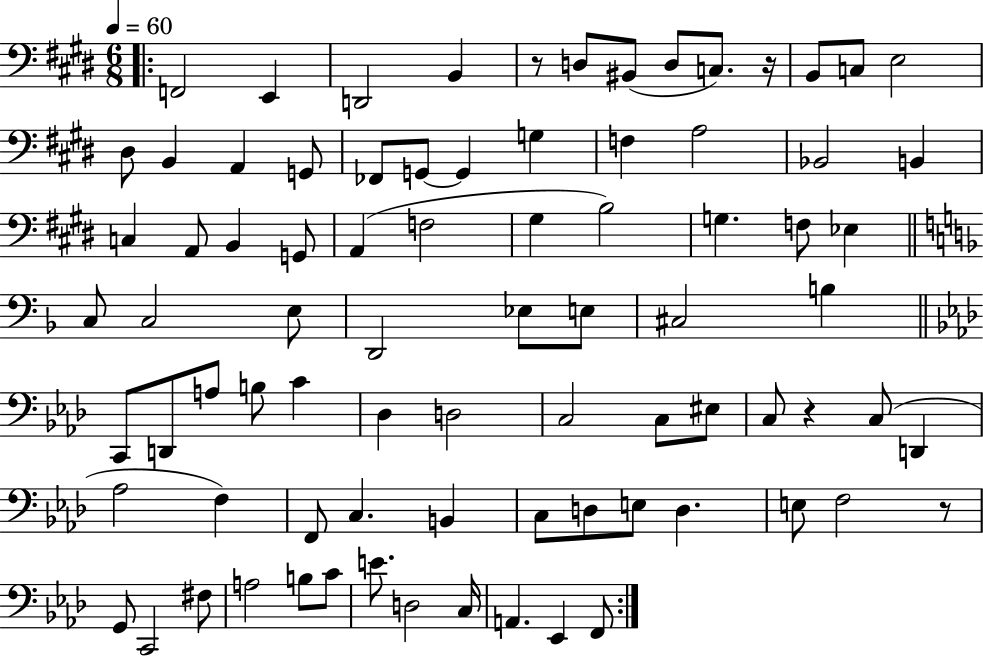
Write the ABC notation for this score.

X:1
T:
M:6/8
L:1/8
Q:1/4=60
K:E clef=bass
|: =F,,4 E,,2 | =D,,4 B,,2 | z =D, (^B,, =D, =C,3/2) z/2 | B,, =C, E,4 |
D, B,,2 A,,2 =G,, | _F,, =G,,- =G,,2 =G,2 | =F,2 A,4 | _B,,4 =B,,2 |
=C,2 A,, B,,2 =G,, | (A,,2 =F,4 | G,2 B,4) | =G,3 =F, _E,2 ||
K:F clef=bass
C, C,4 E, | D,,4 _E, =E, | ^C,4 =B,2 ||
K:Ab clef=bass
C,, =D,, =A, =B, C2 | D,2 =D,4 | C,4 C, ^E, | C, z2 (C, =D,,2 |
A,4 F,2) | F,, C,3 =B,,2 | C, =D, =E, =D,3 | =E, F,4 z |
G,, C,,4 ^F, | =A,4 =B, C | =E3/2 =D,4 C,/2 | =A,,3 E,,2 F,, :|